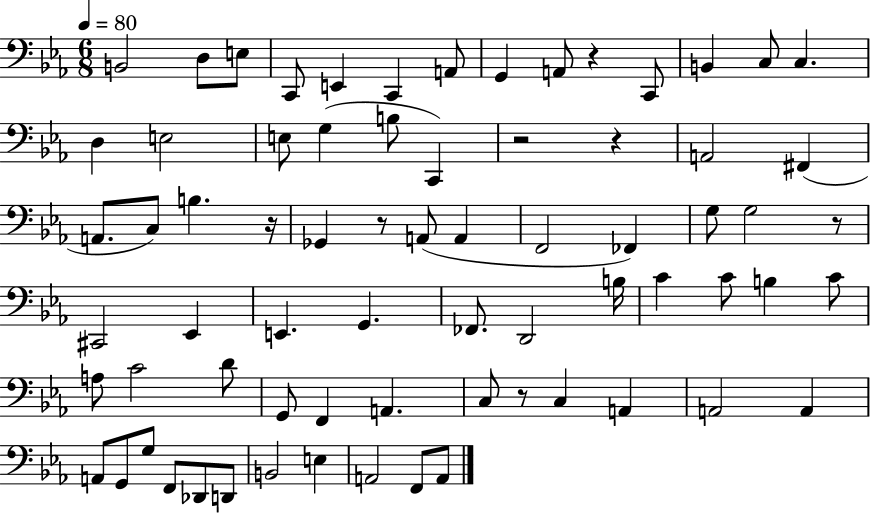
{
  \clef bass
  \numericTimeSignature
  \time 6/8
  \key ees \major
  \tempo 4 = 80
  b,2 d8 e8 | c,8 e,4 c,4 a,8 | g,4 a,8 r4 c,8 | b,4 c8 c4. | \break d4 e2 | e8 g4( b8 c,4) | r2 r4 | a,2 fis,4( | \break a,8. c8) b4. r16 | ges,4 r8 a,8( a,4 | f,2 fes,4) | g8 g2 r8 | \break cis,2 ees,4 | e,4. g,4. | fes,8. d,2 b16 | c'4 c'8 b4 c'8 | \break a8 c'2 d'8 | g,8 f,4 a,4. | c8 r8 c4 a,4 | a,2 a,4 | \break a,8 g,8 g8 f,8 des,8 d,8 | b,2 e4 | a,2 f,8 a,8 | \bar "|."
}